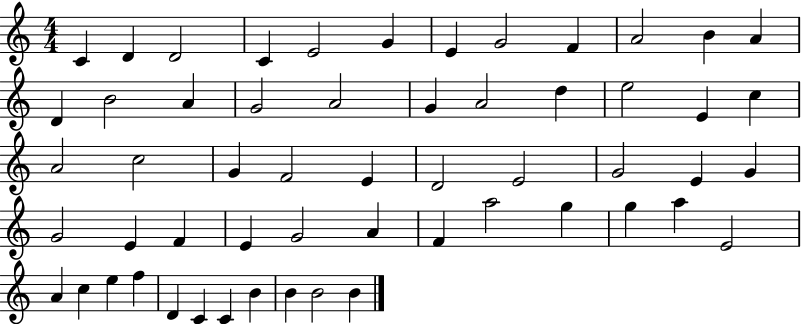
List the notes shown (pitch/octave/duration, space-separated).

C4/q D4/q D4/h C4/q E4/h G4/q E4/q G4/h F4/q A4/h B4/q A4/q D4/q B4/h A4/q G4/h A4/h G4/q A4/h D5/q E5/h E4/q C5/q A4/h C5/h G4/q F4/h E4/q D4/h E4/h G4/h E4/q G4/q G4/h E4/q F4/q E4/q G4/h A4/q F4/q A5/h G5/q G5/q A5/q E4/h A4/q C5/q E5/q F5/q D4/q C4/q C4/q B4/q B4/q B4/h B4/q